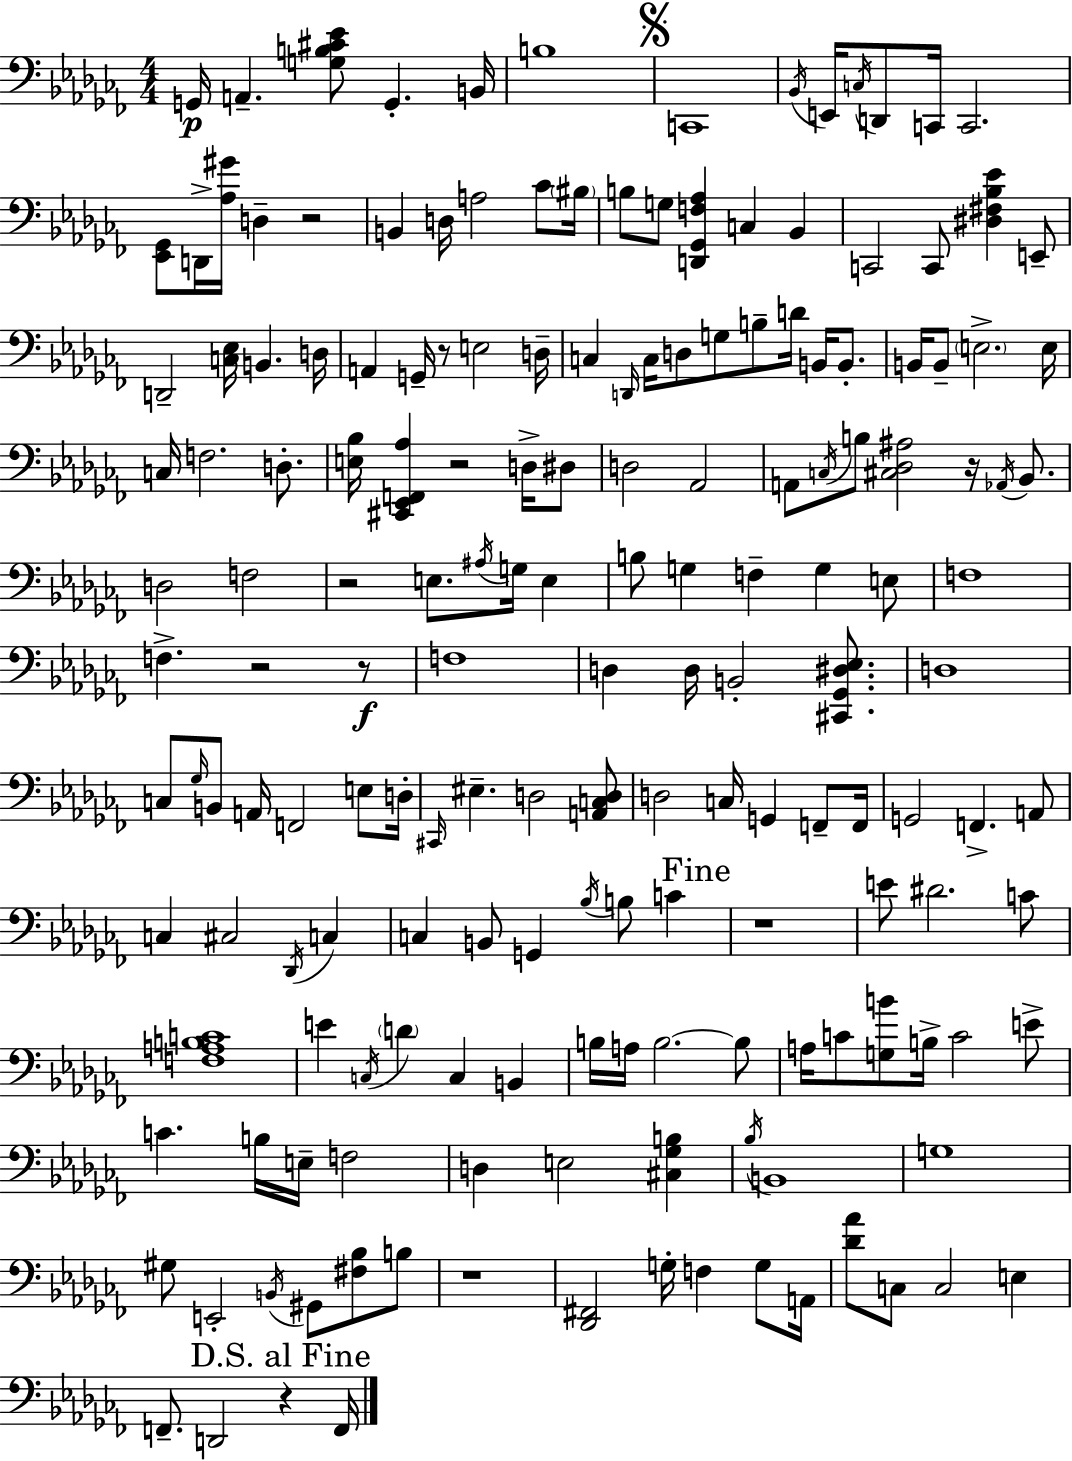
X:1
T:
M:4/4
L:1/8
K:Abm clef=bass
!p!=G,,/2 !tenuto!=A,,3 [=G,=B,^CE] .=G,,3 =B,,/2 | =B,8 !segno!| =C,,8 | {/B,,/2} =E,,/2 {/=C,/2} =D,, =C,,/2 =C,,6 |
[E,,G,,] !accent!=D,,/2 [A,^G]/2 !tenuto!=D,2 z4 | =B,,2 =D,/2 =A,4 C ^B,/2 | =B, =G, [=D,,_G,,=F,A,]2 =C,2 _B,,2 | =C,,4 =C,, [^D,^F,B,E]2 !tenuto!=E,, |
!tenuto!=D,,4 [=C,E,]/2 =B,,3 =D,/2 | =A,,2 !tenuto!=G,,/2 z =E,4 !tenuto!=D,/2 | =C,2 {=D,,/2} =C,/2 =D, =G, !tenuto!=B, =D/2 =B,,/2 .=B,,3/2 | =B,,/2 !tenuto!=B,, !accent!=E,6 =E,/2 |
=C,/2 =F,6 .=D,3/2 | [=E,B,]/2 [^C,,_E,,=F,,A,]2 z4 !accent!=D,/2 ^D, | =D,4 A,,4 | =A,, {/=C,/2} =B, [^C,D,^A,]4 z/2 {/_A,,/2} _B,,3/2 |
=D,4 =F,4 | z4 =E,3/2 {/^A,/2} =G,/2 =E,2 | =B, =G,2 !tenuto!=F,2 =G,2 =E, | =F,8 |
!accent!=F,3 z4 !f!z | =F,8 | =D,2 =D,/2 .=B,,4 [^C,,G,,^D,E,]3/2 | =D,8 |
=C, {G,/2} =B,, =A,,/2 =F,,4 =E, .=D,/2 | {^C,,/2} !tenuto!^E,3 =D,4 [=A,,=C,=D,] | =D,4 =C,/2 =G,,2 !tenuto!=F,, =F,,/2 | =G,,4 !accent!=F,,3 =A,, |
=C,2 ^C,4 {/D,,/2} =C,2 | =C,2 =B,, =G,,2 {/_B,/2} =B, =C2 "^Fine"| z8 | =E ^D6 =C |
[=F,=A,=B,=C]8 | =E2 {/=C,/2} =D2 =C,2 =B,,2 | =B,/2 =A,/2 =B,6- =B, | =A,/2 =C [=G,=B] !accent!=B,/2 =C4 !accent!=E |
=C3 =B,/2 !tenuto!=E,/2 =F,4 | =D,2 =E,4 [^C,G,=B,]2 | {/B,/2} =B,,8 | =G,8 |
^G, .=E,,4 {/=B,,/2} ^G,, [^F,_B,] =B, | z8 | [D,,^F,,]4 .=G,/2 =F,2 =G, =A,,/2 | [DA] =C, =C,4 =E,2 |
!tenuto!=F,,3/2 =D,,4 z2 =F,,/2 "^D.S. al Fine"|]